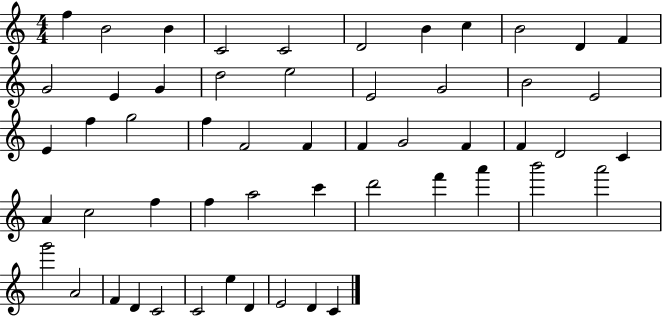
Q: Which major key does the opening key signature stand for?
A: C major